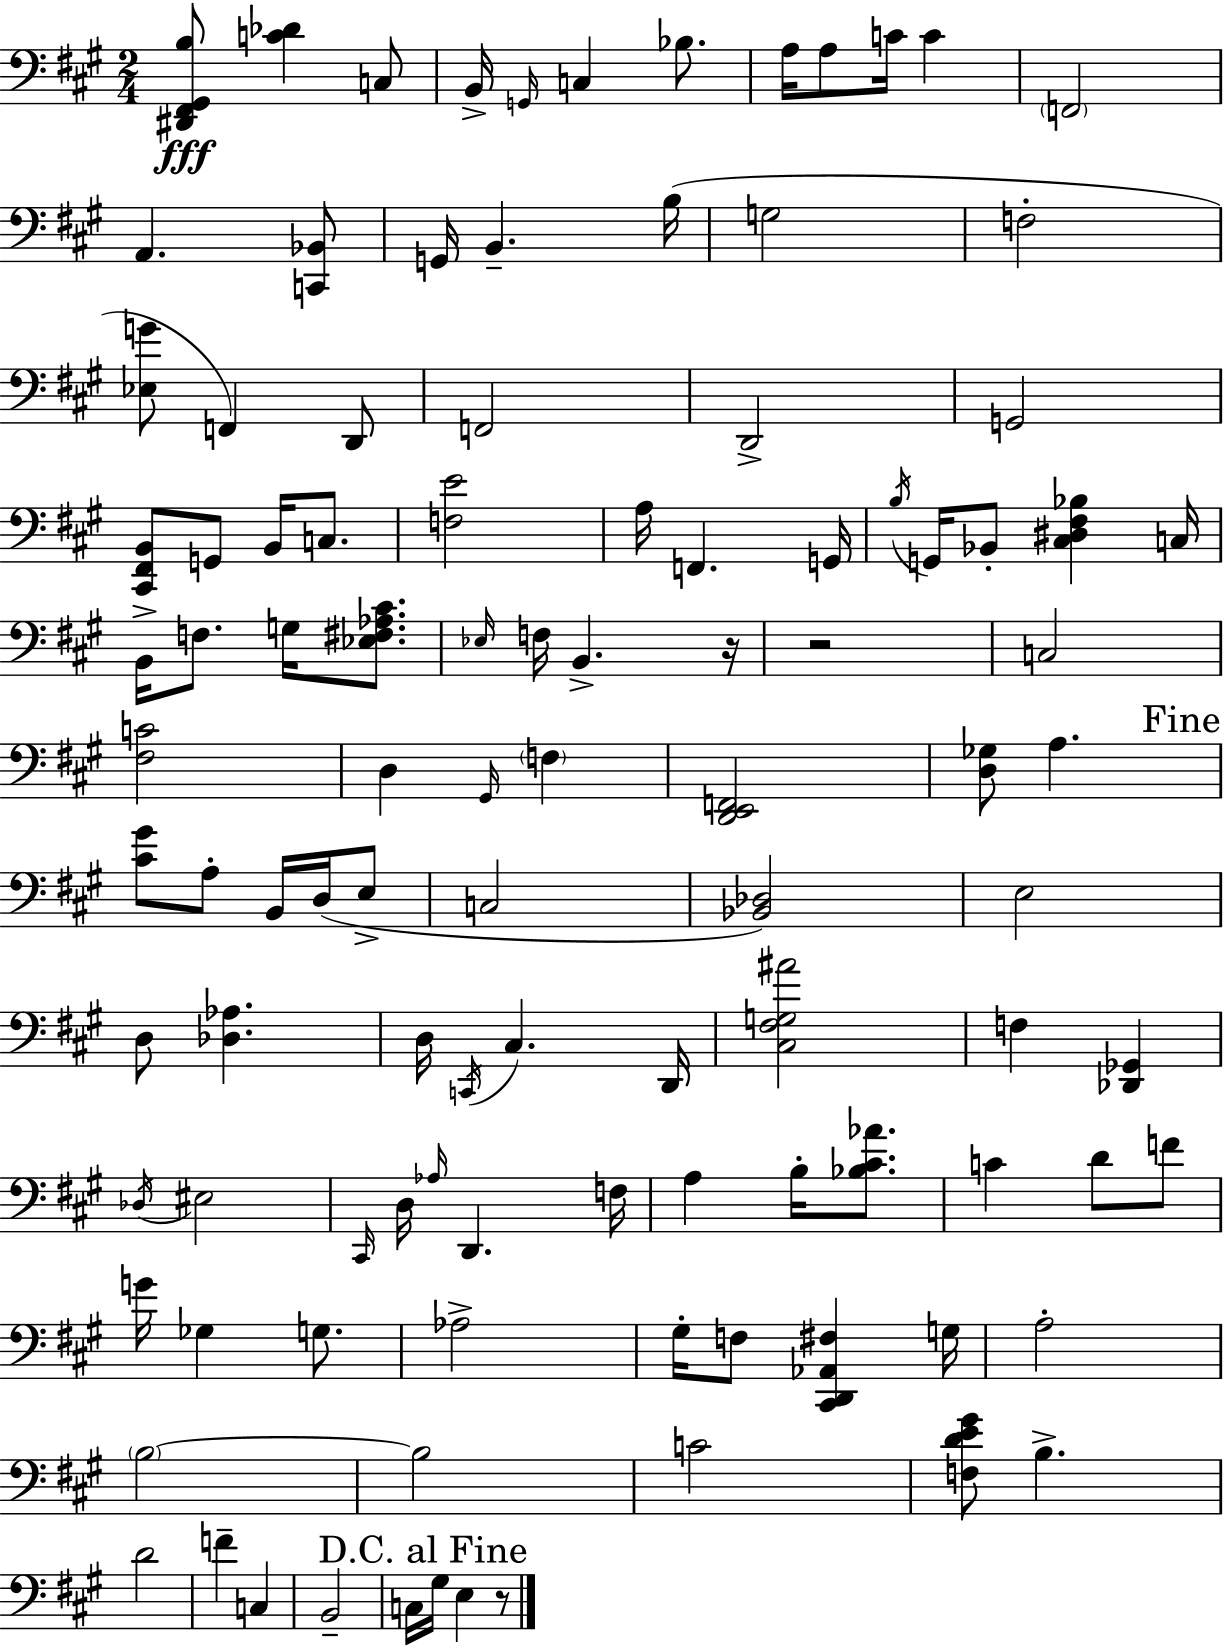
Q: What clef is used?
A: bass